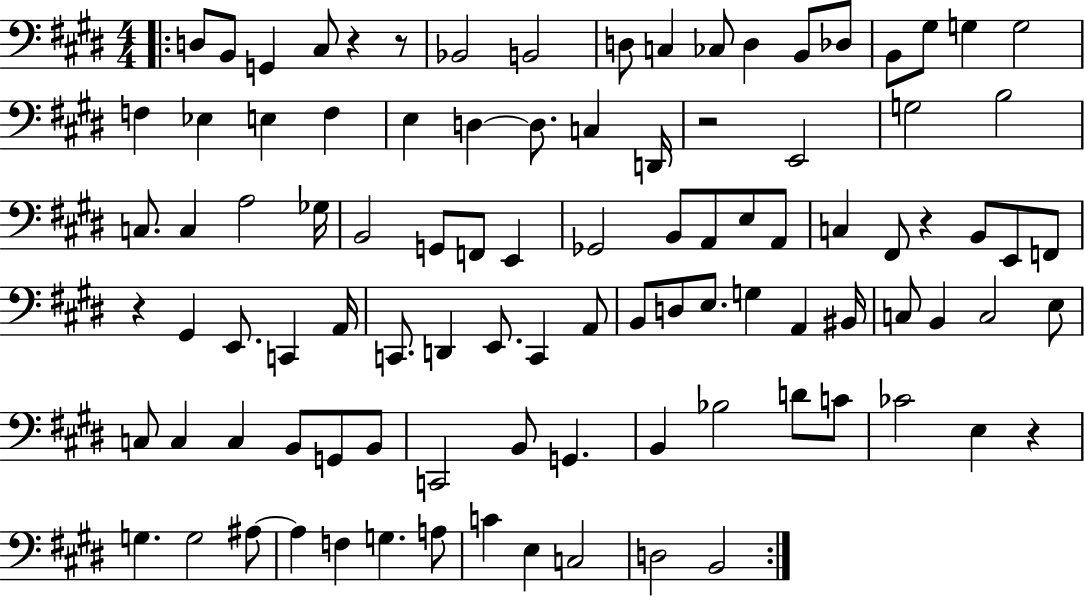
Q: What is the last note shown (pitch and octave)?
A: B2